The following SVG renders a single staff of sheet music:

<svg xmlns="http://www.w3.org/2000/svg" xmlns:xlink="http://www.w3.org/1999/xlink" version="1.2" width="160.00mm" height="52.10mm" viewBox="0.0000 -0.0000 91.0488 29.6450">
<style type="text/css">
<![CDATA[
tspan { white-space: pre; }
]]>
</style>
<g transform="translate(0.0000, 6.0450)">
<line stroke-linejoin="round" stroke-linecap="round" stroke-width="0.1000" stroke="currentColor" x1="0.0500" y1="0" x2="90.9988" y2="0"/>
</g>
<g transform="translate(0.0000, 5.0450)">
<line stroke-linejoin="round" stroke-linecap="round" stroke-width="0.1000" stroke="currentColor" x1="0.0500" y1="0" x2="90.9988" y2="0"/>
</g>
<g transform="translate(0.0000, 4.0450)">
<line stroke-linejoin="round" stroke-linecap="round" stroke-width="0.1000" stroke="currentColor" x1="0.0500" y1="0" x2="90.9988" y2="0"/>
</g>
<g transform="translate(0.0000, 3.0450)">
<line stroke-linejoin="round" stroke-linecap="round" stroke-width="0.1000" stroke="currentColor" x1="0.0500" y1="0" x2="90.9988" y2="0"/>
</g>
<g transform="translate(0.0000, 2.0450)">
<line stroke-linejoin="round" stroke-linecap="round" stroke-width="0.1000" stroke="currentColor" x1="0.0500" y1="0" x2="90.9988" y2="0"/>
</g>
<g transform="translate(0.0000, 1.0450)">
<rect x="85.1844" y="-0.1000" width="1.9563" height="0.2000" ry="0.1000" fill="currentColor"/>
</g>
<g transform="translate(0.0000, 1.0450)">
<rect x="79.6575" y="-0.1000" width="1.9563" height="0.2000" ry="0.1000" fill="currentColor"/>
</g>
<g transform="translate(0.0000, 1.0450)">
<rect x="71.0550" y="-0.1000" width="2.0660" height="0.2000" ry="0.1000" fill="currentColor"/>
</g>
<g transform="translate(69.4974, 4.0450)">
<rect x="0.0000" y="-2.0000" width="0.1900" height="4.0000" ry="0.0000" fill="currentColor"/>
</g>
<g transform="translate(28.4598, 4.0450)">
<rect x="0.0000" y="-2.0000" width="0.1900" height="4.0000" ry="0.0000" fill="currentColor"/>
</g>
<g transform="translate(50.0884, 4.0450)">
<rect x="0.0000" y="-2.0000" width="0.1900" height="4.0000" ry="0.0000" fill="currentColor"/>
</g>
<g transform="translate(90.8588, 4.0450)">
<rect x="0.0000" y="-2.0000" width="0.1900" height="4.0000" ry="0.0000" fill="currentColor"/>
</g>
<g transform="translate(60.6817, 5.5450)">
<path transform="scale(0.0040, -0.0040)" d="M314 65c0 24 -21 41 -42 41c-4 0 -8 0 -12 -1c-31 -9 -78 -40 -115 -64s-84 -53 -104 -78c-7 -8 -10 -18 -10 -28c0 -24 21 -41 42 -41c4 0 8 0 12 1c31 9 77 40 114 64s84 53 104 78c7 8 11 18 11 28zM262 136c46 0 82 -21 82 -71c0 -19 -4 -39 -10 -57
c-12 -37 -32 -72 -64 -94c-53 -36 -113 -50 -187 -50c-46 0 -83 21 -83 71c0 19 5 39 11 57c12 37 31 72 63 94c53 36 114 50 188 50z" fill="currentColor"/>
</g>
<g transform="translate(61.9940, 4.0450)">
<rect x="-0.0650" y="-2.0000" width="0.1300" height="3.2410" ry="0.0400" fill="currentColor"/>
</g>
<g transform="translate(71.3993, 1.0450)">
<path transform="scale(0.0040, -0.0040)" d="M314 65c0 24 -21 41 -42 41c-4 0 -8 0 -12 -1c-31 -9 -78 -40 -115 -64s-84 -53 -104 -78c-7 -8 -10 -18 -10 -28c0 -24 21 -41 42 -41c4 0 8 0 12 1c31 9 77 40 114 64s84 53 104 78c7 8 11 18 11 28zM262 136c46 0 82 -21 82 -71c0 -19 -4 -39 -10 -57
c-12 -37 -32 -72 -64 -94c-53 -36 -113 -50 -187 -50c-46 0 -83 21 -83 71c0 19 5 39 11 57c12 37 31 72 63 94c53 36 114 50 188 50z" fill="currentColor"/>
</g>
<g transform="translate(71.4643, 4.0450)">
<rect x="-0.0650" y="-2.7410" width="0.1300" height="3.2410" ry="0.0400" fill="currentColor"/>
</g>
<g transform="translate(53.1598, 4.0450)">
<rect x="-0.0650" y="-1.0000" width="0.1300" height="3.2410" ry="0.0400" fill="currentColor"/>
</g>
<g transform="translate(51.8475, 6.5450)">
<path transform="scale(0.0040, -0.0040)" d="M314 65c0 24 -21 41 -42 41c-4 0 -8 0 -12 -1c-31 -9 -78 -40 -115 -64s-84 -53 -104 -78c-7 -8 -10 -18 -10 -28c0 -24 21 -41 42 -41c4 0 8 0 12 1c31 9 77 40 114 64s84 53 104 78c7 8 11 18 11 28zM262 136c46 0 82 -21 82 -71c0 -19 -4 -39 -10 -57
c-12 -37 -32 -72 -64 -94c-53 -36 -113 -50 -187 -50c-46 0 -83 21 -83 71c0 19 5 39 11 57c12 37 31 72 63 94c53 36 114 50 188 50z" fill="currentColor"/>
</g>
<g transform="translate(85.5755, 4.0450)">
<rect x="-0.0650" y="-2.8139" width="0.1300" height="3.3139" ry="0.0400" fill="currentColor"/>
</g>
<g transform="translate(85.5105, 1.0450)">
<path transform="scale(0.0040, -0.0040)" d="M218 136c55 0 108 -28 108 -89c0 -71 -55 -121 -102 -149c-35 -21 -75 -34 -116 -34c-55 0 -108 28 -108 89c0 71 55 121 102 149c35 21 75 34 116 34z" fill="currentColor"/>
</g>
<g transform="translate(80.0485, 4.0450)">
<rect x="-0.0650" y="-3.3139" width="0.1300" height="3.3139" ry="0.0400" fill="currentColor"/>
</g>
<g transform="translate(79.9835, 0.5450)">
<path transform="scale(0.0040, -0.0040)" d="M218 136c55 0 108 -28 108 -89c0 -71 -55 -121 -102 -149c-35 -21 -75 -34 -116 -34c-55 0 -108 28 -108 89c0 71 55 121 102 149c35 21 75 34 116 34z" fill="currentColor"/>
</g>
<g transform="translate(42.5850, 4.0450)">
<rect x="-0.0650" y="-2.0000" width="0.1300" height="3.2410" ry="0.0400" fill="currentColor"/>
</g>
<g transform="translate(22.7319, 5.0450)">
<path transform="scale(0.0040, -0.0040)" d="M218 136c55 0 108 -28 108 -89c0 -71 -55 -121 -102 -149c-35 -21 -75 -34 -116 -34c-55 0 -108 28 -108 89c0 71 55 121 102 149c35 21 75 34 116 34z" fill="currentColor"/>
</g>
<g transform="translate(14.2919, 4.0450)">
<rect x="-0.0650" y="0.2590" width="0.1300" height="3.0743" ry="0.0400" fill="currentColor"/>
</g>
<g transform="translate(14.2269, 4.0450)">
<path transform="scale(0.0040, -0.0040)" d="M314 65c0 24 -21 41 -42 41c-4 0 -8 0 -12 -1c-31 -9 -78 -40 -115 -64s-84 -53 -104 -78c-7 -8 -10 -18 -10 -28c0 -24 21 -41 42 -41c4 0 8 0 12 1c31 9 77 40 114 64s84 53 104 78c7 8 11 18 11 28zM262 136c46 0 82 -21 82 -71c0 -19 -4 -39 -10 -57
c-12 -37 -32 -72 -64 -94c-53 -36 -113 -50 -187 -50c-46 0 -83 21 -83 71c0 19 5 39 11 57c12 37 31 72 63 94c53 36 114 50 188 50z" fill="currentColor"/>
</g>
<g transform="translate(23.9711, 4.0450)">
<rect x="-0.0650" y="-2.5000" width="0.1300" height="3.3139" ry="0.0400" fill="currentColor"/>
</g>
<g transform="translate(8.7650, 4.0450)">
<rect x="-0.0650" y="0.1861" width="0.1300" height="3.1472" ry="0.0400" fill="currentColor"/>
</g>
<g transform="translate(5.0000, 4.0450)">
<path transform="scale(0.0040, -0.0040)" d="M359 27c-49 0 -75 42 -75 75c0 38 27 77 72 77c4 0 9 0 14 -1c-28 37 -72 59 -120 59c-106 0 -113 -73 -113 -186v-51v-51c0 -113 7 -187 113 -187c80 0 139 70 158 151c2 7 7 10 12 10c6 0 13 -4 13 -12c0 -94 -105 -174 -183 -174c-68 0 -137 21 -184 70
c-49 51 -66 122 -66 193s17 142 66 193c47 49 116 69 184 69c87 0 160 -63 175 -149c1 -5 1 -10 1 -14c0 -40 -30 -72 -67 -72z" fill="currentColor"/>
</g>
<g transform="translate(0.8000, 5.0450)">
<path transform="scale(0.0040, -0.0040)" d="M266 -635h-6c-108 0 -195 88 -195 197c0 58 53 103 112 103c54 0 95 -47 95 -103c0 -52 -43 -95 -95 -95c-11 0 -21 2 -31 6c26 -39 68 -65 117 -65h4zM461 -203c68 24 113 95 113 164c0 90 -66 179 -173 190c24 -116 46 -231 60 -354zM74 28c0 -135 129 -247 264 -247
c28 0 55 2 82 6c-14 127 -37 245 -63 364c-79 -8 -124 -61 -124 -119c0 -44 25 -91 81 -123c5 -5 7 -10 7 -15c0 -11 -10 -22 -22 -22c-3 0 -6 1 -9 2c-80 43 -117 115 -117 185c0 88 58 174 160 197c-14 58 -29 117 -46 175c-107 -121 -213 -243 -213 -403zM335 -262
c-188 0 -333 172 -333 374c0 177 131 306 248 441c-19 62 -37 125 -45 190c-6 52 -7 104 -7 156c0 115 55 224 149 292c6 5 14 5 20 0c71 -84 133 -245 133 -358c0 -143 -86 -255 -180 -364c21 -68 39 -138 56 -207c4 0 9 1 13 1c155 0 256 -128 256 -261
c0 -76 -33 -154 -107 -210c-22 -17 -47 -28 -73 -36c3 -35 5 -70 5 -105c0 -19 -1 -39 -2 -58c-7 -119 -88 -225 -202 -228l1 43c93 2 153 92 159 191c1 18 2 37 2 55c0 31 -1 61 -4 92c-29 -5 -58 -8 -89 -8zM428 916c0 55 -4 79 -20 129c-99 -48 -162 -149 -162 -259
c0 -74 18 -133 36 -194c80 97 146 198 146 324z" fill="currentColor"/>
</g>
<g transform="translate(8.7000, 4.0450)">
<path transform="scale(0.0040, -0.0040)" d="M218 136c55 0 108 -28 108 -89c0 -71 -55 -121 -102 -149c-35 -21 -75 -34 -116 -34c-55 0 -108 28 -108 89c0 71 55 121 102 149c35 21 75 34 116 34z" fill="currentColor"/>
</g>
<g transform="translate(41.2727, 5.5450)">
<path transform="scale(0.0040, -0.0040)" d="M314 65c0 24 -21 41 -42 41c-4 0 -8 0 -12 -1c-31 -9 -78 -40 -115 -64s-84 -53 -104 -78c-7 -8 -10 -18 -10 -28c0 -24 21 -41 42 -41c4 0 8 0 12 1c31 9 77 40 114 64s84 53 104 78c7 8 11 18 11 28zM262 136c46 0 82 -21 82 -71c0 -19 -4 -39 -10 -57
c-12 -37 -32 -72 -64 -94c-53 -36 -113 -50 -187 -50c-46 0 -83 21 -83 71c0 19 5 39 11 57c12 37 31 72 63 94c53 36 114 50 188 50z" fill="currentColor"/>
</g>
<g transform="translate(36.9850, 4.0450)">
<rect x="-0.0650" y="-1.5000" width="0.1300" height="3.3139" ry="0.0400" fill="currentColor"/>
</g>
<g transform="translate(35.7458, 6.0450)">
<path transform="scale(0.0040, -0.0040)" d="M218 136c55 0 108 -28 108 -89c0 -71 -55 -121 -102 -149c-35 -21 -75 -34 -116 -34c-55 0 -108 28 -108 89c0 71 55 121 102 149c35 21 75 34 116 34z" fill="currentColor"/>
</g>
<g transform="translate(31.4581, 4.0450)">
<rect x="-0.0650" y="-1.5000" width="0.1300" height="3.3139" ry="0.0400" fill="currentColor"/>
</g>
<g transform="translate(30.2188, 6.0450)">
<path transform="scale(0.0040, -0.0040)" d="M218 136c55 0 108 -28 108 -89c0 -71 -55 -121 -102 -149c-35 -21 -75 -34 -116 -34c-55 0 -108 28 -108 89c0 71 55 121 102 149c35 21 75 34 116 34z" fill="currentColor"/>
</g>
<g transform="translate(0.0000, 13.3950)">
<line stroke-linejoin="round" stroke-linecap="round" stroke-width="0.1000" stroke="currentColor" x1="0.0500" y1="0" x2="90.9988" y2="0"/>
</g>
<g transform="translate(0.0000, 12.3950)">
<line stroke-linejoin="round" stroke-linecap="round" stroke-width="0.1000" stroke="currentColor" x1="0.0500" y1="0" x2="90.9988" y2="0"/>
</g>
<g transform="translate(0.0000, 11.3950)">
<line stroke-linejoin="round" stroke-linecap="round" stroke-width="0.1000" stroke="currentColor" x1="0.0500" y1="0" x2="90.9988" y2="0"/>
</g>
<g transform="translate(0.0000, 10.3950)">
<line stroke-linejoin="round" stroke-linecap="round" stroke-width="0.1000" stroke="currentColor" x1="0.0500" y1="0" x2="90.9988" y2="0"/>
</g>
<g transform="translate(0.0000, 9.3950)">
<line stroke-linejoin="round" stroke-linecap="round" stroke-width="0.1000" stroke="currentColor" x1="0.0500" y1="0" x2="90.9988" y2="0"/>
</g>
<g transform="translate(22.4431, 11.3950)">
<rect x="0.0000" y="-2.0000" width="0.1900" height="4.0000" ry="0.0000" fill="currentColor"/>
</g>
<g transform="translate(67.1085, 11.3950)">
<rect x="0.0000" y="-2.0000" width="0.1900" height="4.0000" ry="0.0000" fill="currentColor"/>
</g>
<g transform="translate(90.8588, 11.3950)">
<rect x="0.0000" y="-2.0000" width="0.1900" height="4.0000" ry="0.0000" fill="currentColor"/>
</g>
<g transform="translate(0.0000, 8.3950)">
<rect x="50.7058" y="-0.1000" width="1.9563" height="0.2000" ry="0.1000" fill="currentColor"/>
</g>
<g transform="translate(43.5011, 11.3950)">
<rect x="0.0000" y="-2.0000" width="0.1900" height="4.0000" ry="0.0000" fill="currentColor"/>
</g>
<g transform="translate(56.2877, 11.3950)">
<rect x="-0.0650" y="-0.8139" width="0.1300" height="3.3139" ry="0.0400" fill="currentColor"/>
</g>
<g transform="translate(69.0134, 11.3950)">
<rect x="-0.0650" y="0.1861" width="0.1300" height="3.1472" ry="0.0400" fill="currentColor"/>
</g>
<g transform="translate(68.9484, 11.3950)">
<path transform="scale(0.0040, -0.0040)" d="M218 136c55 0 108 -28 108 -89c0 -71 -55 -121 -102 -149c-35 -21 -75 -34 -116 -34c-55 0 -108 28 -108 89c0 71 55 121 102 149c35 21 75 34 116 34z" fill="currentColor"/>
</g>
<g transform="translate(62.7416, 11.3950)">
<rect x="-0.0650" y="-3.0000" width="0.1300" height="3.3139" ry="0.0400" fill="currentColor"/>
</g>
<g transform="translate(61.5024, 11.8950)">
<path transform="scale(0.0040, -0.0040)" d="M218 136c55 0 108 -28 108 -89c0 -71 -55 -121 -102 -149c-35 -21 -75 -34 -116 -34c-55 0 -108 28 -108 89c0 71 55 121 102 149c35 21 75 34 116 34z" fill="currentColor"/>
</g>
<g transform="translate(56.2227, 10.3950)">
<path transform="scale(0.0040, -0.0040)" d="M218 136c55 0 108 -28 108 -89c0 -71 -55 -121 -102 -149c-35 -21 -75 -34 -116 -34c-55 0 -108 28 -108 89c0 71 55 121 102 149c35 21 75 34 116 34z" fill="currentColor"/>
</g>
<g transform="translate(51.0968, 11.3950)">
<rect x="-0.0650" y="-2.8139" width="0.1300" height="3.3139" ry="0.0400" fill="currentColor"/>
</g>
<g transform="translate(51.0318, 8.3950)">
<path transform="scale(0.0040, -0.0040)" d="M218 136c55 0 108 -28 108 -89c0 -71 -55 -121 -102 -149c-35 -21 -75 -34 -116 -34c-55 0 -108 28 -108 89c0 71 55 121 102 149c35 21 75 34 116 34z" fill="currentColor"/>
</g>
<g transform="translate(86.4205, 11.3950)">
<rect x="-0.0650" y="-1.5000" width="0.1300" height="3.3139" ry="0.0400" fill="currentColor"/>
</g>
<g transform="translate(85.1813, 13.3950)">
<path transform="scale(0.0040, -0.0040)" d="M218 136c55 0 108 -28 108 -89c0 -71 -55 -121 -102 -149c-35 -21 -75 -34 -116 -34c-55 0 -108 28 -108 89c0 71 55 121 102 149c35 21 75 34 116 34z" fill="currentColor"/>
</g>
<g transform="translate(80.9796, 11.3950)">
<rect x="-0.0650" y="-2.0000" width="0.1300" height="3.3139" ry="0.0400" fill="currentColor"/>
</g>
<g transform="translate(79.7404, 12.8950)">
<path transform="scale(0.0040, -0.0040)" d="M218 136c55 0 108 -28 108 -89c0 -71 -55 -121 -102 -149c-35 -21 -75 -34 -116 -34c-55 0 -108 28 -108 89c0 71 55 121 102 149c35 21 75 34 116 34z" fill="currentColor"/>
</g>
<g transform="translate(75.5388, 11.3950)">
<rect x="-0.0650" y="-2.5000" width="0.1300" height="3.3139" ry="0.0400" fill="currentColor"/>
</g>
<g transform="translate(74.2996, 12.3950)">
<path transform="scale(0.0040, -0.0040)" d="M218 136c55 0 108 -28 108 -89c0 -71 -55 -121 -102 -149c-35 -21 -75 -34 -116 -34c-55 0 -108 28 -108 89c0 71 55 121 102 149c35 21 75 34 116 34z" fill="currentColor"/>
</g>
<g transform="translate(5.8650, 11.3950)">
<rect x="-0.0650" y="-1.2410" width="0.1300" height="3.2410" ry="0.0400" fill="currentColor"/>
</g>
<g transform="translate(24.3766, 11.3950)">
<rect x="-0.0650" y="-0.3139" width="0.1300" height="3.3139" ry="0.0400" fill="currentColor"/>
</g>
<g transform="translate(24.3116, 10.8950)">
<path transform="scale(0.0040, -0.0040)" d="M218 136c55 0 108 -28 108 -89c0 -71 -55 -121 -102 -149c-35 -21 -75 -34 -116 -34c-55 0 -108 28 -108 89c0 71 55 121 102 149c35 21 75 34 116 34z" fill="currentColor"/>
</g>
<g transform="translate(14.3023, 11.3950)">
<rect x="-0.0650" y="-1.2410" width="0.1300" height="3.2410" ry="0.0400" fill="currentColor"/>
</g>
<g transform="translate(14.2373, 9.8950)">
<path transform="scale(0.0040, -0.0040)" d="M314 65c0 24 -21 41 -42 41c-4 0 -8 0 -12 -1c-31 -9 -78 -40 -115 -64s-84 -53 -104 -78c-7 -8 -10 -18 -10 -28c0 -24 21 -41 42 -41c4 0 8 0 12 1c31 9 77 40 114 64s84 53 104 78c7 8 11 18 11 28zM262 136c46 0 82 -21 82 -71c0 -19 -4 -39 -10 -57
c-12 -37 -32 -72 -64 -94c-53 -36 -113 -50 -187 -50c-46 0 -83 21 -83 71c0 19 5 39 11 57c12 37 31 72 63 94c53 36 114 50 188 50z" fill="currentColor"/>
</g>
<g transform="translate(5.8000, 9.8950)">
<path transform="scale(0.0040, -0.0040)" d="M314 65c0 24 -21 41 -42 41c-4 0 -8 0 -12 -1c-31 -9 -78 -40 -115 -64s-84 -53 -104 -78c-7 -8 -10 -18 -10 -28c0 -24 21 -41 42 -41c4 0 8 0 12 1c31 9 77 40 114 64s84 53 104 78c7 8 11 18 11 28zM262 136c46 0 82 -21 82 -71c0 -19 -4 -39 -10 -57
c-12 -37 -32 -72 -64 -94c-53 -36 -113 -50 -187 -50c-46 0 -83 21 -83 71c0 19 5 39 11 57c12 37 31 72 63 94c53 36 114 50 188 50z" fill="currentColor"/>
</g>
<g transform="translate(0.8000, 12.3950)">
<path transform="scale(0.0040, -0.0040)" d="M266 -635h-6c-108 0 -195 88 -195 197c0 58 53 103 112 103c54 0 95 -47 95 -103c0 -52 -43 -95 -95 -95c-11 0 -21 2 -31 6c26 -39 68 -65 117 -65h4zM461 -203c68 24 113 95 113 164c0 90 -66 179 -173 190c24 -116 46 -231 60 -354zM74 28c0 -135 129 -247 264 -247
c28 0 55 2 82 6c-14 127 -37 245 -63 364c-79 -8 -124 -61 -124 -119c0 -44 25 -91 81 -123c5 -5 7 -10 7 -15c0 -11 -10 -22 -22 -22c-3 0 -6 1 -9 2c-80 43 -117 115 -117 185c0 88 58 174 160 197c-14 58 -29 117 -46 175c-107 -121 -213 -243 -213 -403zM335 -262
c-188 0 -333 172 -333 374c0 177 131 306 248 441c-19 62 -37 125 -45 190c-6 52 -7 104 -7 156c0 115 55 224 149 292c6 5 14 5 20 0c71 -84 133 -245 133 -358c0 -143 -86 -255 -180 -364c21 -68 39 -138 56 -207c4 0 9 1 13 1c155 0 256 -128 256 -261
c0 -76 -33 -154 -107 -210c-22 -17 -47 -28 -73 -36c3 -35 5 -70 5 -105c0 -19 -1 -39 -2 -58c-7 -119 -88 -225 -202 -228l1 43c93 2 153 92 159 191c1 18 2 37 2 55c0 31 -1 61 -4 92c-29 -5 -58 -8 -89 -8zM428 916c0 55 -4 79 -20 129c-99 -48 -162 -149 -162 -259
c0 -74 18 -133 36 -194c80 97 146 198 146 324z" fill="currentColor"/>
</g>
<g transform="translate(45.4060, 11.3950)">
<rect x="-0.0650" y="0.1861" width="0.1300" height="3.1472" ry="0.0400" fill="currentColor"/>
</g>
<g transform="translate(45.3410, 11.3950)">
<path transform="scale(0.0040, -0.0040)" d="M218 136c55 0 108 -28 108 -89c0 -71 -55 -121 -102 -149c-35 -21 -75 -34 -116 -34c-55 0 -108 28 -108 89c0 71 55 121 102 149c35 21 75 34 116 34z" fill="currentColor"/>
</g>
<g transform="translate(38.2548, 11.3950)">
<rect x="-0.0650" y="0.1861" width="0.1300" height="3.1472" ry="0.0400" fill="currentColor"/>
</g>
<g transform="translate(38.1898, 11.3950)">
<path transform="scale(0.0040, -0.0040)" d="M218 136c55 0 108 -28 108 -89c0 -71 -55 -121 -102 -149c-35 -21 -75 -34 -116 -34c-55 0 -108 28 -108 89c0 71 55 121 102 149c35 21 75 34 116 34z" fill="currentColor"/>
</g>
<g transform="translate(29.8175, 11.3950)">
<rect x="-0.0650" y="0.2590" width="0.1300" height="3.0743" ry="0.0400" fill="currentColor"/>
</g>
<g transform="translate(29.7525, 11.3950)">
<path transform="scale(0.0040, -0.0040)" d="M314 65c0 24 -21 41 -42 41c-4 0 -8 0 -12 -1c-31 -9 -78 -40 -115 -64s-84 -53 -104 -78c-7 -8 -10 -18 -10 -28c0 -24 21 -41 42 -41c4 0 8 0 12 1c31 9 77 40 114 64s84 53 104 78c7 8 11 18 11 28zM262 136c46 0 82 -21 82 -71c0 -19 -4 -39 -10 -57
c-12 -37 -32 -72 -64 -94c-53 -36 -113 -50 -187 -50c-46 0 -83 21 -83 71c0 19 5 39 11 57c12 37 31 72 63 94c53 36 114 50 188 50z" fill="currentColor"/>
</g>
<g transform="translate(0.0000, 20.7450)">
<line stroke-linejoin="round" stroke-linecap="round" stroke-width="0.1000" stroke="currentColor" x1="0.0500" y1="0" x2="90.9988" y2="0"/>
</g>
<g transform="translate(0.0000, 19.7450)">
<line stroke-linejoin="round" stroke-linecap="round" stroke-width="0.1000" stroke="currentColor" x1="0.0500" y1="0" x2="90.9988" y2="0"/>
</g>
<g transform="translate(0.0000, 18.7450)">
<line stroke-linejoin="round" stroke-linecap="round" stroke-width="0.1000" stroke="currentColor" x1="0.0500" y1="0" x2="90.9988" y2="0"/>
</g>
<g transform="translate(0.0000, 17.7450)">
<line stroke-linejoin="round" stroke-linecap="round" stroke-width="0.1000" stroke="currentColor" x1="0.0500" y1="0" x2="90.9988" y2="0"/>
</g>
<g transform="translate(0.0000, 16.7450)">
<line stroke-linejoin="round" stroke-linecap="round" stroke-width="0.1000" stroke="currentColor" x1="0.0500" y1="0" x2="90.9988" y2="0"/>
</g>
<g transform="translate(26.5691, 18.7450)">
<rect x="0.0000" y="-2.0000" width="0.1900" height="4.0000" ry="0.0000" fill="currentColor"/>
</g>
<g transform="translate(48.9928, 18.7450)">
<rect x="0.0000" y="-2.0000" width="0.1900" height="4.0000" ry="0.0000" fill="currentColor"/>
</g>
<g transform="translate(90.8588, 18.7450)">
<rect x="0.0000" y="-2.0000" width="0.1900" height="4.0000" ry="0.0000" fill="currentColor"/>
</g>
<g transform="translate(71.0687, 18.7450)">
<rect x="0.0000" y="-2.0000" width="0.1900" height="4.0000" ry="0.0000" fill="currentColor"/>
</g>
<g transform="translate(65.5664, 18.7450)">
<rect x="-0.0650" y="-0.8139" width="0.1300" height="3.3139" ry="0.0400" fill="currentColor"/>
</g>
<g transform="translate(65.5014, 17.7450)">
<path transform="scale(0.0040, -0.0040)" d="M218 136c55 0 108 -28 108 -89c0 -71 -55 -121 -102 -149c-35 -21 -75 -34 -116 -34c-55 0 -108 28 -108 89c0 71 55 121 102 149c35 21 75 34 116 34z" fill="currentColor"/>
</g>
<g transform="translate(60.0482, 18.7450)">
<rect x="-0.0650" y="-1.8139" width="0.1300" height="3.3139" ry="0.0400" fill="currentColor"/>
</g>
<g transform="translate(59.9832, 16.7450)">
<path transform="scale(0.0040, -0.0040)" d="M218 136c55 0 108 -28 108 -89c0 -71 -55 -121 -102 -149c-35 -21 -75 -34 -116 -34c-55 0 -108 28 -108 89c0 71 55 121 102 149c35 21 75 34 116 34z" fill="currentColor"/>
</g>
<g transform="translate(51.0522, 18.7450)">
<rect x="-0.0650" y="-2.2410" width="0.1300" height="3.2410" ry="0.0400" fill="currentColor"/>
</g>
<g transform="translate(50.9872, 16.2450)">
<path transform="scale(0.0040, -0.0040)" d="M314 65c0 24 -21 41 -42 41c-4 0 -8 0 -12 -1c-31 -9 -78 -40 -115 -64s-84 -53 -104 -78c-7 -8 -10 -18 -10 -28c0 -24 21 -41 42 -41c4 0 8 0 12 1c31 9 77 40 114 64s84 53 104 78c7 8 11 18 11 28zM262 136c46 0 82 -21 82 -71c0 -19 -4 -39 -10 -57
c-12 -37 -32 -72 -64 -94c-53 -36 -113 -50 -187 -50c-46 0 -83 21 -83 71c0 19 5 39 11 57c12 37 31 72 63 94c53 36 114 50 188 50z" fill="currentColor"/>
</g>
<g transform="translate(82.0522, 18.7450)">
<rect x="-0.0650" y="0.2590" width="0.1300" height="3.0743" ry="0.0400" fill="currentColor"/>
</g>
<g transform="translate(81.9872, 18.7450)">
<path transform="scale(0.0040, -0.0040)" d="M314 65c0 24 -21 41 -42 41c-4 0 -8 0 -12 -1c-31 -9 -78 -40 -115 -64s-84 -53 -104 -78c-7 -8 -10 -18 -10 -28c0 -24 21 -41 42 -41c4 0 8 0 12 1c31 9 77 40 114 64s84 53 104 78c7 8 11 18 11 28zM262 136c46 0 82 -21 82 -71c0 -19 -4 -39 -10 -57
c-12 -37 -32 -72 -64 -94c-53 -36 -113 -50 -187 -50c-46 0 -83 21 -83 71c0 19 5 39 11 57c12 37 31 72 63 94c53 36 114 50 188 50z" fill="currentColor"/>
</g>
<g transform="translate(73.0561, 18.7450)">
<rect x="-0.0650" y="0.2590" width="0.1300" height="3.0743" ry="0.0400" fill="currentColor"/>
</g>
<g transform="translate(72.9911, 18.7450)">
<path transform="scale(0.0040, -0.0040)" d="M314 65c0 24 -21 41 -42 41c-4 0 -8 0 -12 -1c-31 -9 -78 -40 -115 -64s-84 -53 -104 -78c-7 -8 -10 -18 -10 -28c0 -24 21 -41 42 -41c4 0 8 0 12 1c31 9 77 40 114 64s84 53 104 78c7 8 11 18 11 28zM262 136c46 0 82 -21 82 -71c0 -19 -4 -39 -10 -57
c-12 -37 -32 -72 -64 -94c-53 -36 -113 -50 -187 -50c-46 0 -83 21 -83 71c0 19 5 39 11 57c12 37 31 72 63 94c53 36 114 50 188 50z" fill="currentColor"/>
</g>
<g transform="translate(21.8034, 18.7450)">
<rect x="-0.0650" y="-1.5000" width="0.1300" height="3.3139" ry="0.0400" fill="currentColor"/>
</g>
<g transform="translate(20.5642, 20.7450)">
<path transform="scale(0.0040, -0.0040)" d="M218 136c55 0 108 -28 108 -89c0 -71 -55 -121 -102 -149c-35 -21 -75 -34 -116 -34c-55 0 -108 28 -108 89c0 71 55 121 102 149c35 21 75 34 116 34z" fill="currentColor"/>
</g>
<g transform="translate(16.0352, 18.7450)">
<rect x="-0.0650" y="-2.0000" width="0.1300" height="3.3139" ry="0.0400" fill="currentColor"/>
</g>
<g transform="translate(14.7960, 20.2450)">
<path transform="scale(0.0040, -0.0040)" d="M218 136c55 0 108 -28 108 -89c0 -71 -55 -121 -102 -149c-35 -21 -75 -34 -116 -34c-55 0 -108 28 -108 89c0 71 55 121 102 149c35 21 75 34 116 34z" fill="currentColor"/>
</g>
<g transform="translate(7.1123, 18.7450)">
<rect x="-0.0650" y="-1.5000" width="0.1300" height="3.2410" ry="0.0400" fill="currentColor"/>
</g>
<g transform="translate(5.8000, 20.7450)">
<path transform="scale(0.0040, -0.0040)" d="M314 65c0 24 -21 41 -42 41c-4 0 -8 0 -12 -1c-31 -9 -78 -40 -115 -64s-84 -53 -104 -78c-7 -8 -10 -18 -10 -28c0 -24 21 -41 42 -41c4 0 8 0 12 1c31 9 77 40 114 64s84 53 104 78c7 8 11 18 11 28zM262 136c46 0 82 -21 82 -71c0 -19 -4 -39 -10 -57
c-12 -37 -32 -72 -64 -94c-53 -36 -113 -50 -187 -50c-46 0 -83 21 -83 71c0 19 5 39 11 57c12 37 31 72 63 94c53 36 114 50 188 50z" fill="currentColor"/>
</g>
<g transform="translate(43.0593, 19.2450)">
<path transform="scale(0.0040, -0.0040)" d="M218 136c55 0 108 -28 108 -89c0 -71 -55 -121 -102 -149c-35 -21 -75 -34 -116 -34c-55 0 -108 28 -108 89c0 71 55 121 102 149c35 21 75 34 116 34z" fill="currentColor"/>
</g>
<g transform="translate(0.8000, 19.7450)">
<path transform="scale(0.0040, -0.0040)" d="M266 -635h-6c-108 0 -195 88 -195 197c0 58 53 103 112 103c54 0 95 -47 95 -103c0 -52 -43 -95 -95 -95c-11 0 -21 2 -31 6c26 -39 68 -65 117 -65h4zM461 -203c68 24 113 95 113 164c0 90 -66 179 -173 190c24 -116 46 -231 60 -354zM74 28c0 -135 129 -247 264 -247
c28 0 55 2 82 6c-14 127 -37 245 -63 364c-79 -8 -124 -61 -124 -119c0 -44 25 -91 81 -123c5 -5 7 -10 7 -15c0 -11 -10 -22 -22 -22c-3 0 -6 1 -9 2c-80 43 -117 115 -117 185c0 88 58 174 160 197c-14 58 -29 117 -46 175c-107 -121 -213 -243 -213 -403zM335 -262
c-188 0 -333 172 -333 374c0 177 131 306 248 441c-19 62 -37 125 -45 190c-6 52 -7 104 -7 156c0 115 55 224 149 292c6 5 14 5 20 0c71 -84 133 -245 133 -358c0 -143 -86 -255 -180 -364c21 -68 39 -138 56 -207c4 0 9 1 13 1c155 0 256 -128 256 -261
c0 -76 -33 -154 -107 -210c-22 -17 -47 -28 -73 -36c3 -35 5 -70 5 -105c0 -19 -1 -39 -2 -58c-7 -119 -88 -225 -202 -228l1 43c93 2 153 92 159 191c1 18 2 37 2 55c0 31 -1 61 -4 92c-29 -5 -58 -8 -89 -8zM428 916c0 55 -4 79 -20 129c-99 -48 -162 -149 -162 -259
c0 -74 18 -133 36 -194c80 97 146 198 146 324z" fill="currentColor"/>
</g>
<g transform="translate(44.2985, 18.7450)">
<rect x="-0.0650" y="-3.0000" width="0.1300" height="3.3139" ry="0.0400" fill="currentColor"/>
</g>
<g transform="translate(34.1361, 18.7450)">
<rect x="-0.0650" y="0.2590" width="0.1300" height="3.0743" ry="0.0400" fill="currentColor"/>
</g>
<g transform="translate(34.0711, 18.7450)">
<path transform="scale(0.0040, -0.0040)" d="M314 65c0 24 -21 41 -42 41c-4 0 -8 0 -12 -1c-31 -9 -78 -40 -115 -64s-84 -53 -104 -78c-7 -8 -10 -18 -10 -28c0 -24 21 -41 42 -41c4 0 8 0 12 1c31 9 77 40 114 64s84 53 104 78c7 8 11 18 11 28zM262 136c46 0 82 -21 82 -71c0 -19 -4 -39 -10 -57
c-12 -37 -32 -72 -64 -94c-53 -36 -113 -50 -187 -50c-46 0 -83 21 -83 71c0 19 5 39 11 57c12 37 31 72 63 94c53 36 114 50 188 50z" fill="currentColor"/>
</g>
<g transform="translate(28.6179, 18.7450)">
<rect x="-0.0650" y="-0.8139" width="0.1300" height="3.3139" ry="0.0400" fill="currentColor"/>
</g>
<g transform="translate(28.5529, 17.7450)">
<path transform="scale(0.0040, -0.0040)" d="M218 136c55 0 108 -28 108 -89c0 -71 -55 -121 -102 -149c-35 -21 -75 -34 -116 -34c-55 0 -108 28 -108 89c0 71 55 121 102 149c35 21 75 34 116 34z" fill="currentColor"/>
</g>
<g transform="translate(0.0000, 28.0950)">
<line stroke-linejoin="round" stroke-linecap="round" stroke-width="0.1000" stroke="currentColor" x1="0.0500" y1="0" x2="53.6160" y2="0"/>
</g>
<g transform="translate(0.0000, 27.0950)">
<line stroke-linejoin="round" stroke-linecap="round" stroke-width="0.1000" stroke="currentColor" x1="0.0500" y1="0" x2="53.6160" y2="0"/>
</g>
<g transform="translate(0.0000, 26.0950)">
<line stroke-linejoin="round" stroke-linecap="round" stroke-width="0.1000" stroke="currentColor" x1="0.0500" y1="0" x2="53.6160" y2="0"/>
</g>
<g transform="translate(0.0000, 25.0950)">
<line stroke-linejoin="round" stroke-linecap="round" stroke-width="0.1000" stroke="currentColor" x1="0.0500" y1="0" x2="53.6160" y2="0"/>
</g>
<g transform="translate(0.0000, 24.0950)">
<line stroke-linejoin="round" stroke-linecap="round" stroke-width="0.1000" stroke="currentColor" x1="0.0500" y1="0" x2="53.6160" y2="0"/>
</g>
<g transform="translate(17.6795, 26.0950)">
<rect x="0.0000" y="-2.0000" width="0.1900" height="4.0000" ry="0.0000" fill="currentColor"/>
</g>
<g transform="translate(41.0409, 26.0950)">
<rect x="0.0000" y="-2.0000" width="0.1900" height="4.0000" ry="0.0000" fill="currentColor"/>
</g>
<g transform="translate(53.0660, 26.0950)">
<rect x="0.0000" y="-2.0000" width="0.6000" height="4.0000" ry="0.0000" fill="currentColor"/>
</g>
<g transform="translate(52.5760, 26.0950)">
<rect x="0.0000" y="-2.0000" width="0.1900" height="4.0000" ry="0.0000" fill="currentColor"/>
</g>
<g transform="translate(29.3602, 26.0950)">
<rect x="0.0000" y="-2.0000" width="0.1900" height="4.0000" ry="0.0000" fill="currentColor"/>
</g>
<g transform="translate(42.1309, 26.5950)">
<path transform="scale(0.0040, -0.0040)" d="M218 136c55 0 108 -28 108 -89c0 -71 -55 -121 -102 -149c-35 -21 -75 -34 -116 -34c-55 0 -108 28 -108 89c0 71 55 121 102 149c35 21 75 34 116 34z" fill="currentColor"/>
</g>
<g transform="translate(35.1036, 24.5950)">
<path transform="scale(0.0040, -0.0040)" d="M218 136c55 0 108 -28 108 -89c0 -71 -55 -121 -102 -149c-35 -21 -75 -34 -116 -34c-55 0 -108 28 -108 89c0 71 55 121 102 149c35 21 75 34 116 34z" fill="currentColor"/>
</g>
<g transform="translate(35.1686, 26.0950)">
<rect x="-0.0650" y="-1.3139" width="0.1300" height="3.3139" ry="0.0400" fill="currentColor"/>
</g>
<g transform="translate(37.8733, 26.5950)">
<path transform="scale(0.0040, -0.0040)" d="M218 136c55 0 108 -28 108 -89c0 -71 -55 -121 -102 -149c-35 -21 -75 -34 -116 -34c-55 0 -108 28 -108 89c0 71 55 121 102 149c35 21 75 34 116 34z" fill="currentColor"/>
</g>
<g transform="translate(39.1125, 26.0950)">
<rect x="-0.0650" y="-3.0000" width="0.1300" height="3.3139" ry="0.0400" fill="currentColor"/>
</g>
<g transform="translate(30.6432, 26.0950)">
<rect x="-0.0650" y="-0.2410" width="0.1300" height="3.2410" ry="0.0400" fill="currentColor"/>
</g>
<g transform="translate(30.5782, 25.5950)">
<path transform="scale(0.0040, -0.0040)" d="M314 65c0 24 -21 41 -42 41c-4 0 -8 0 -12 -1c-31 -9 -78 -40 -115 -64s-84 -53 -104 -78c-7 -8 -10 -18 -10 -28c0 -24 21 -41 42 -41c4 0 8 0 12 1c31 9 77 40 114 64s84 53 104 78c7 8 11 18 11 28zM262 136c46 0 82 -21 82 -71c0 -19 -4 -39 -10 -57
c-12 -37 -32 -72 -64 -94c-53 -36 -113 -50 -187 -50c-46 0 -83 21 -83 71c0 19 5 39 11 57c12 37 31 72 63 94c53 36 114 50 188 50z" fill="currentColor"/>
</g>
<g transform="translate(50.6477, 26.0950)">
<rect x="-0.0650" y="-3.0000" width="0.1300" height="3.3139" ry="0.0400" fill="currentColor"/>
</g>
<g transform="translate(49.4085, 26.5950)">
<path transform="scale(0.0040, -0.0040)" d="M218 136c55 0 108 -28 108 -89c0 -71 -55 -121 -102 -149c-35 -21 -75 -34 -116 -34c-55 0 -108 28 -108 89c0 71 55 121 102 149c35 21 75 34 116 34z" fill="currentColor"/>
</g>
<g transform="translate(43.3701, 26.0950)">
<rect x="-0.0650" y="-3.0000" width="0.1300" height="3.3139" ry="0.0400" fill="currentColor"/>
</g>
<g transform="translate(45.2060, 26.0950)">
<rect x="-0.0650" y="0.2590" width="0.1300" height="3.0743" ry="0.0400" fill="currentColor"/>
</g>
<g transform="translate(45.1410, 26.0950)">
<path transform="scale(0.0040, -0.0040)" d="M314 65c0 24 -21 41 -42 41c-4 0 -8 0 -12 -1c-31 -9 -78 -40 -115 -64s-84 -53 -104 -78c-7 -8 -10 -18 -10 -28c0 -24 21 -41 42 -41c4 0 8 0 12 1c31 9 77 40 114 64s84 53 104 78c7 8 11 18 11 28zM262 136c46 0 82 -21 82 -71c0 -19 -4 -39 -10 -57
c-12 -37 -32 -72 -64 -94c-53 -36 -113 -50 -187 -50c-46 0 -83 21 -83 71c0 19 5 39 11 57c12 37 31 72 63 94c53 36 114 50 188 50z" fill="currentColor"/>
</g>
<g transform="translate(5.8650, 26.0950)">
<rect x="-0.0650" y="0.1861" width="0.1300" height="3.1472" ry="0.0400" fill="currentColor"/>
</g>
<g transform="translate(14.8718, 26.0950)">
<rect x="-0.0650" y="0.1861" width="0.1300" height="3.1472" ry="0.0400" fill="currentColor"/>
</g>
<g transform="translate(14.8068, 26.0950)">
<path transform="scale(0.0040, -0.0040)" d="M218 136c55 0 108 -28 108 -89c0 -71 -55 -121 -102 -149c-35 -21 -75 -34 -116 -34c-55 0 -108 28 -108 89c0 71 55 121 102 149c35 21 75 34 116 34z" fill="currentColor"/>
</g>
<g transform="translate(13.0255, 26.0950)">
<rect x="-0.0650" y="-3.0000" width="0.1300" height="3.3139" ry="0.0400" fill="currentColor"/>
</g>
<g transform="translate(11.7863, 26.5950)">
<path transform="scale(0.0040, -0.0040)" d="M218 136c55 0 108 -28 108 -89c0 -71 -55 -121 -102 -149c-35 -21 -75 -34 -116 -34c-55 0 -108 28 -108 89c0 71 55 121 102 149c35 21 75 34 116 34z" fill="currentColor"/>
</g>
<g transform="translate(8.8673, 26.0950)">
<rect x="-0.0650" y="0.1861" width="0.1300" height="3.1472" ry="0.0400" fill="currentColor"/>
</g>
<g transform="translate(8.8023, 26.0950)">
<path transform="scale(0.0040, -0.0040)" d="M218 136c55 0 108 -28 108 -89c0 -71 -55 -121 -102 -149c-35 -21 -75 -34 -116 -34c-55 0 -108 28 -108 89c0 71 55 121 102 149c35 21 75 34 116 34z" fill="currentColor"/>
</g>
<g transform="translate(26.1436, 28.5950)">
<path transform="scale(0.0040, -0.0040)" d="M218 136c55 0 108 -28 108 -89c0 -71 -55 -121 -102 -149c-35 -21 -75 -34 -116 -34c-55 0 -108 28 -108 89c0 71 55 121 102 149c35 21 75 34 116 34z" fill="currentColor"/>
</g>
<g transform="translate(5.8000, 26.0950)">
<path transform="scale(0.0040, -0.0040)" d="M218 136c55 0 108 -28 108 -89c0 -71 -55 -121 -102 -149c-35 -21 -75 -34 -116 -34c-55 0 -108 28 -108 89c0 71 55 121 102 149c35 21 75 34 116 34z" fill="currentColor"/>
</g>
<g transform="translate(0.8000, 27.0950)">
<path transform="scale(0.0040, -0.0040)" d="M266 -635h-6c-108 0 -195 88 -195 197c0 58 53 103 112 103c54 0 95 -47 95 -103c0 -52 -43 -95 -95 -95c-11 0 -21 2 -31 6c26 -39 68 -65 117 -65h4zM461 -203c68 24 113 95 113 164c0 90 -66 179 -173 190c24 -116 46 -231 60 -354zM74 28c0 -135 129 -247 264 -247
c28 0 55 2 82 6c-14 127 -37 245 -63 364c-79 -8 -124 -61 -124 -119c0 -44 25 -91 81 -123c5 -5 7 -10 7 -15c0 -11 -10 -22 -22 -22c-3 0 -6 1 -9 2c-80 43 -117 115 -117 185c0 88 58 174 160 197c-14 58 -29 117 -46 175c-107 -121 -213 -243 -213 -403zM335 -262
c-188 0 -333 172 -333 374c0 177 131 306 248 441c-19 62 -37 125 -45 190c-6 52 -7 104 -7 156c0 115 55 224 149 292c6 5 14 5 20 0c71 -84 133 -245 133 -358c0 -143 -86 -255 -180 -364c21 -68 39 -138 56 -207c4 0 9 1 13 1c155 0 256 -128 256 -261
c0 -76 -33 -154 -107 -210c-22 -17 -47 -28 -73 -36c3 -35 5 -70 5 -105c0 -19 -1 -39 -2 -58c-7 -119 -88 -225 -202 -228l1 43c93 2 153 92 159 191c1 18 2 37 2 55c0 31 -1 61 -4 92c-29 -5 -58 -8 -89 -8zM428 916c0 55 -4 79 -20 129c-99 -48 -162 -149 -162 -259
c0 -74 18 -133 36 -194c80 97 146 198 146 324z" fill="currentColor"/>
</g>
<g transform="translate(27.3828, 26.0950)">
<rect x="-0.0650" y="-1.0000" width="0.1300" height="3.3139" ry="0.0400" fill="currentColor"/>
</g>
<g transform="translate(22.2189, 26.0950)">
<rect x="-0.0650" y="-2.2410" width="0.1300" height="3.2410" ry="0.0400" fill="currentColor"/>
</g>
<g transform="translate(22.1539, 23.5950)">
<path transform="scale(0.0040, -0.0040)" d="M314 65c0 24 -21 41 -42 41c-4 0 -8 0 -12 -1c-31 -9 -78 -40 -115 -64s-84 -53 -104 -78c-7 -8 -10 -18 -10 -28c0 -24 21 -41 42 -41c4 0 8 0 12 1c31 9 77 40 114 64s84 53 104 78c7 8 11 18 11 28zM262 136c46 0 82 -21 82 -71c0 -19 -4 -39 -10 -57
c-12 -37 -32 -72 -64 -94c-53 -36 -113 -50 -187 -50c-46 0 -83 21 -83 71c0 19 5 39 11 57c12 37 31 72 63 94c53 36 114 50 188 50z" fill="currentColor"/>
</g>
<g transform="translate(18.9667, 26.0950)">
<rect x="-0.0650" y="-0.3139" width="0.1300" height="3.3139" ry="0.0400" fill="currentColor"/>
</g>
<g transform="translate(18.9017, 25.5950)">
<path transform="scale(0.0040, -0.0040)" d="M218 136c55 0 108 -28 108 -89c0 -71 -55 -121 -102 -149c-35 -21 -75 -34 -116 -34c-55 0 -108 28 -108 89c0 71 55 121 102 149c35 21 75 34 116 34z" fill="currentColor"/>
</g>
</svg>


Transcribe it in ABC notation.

X:1
T:
M:C
L:1/8
K:C
B2 B4 G2 | E2 E2 F4 | D4 F4 | a4 b2 a2 |
e4 e4 | c2 B4 B2 | B2 a2 d2 A2 | B2 G2 F2 E2 |
E4 F2 E2 | d2 B4 A2 | g4 f2 d2 | B4 B4 |
B2 B2 A2 B2 | c2 g4 D2 | c4 e2 A2 | A2 B4 A2 |]